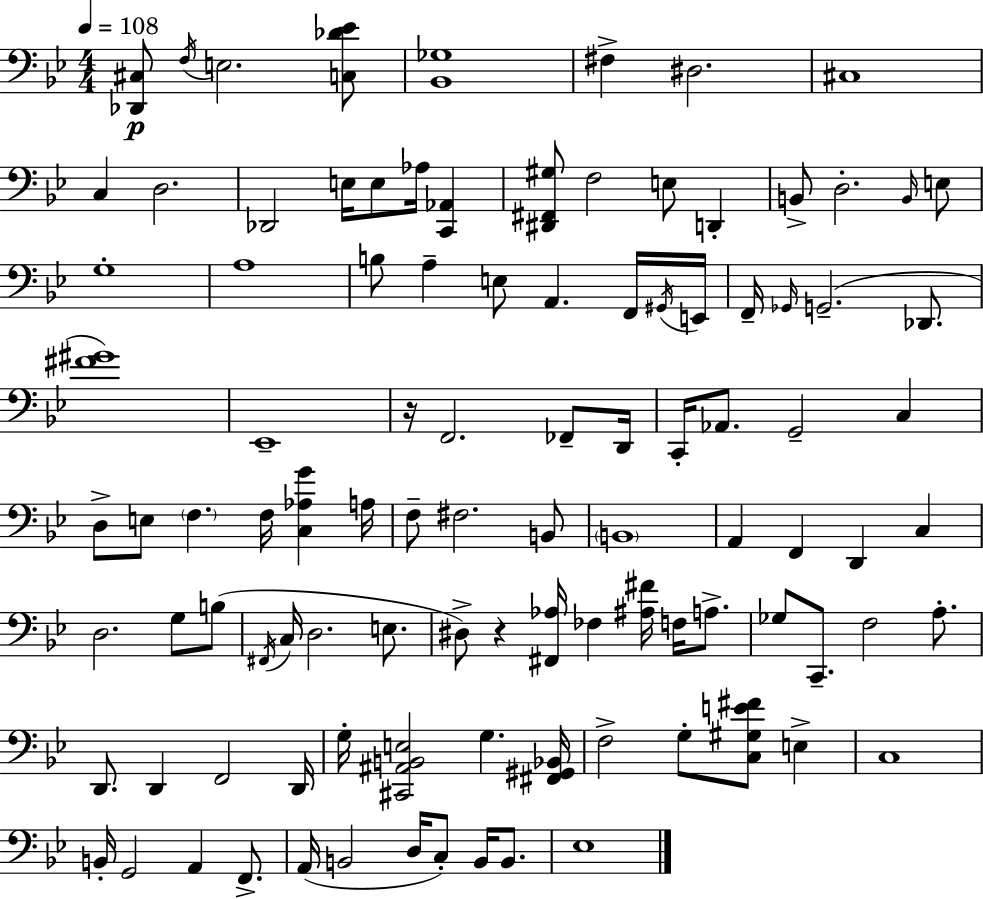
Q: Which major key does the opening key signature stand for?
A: Bb major